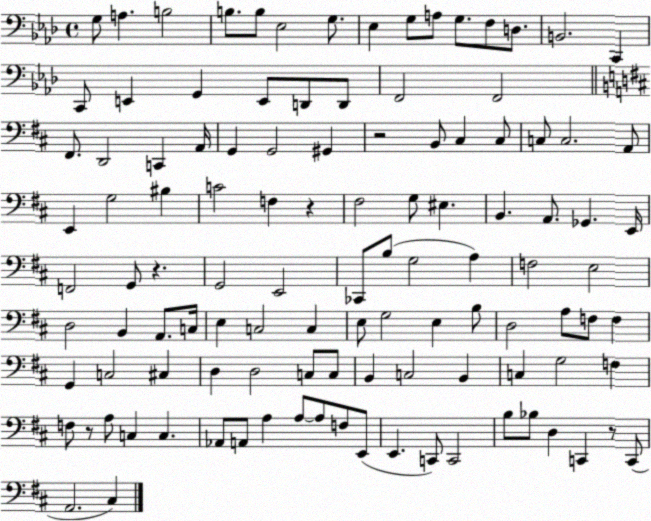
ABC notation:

X:1
T:
M:C
L:1/8
K:Ab clef=bass
G, =A,3 =B,4 | =B,3/2 =B, E,4 G,3/2 | E,2 G, =A, G,3/2 F, =D,3/2 | =B,,6 C,,2 |
C,, =E,,2 G,,2 =E,, =D,, =D,, | F,,4 F,,4 ||
K:D clef=bass
F,,3/2 D,,4 =C,,2 A,,/2 | G,,2 G,,4 ^G,,2 | z4 B,, C,2 C, | =C, =C,6 A,, |
E,,2 G,4 ^B,2 | =C4 =F,2 z2 | F,4 G, ^E,3 | B,,3 A,,3/2 _G,,3 E,,/2 |
=F,,4 G,, z3 | G,,4 E,,4 | _C,, (B, G,4 A,2) | =F,4 E,4 |
D,4 B,,2 A,,3/2 =C,/2 | E,2 =C,4 =C,2 | E, G,4 E,2 B, | D,4 A, =F, =F,2 |
G,,2 =C,4 ^C,2 | D,2 D,4 =C, =C, | B,,2 =C,4 B,,2 | =C,2 G,4 =F,2 |
=F, z A, =C,2 =C,3 | _A,, =A,, =A,2 =A,- =A, =F, (E,, | E,,3 =C,,) =C,,4 | B, _B, D,2 =C,,2 z (=C,, |
A,,6 C,2) |]